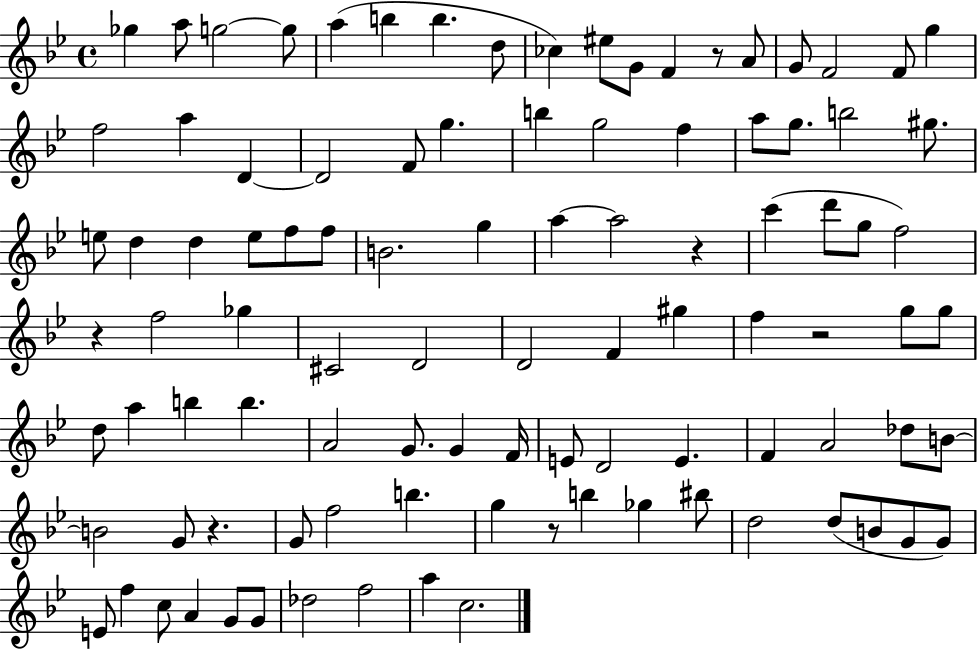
X:1
T:
M:C
L:1/8
K:Bb
_g2 a =g4- =g | (a2 =b2 =b3 d | _c2) ^e G F2 z A | G F4 F g2 |
f4 a2 D2- | D4 F g3 | =b2 g4 f2 | a g3/2 =b4 ^g3/2 |
=e d2 d2 =e f f | =B6 g2 | a2- a4 z2 | (c'2 d' g f4) |
z2 f4 _g2 | ^C4 D4 | D4 F2 ^g2 | f2 z4 g g |
d a2 =b2 =b3 | A4 G3/2 G2 F/2 | =E D4 =E3 | F2 A4 _d =B- |
=B4 G z3 | G f4 =b3 | g2 z =b2 _g2 ^b | d4 (d =B G G) |
=E f2 c A2 G G | _d4 f4 | a2 c6 |]